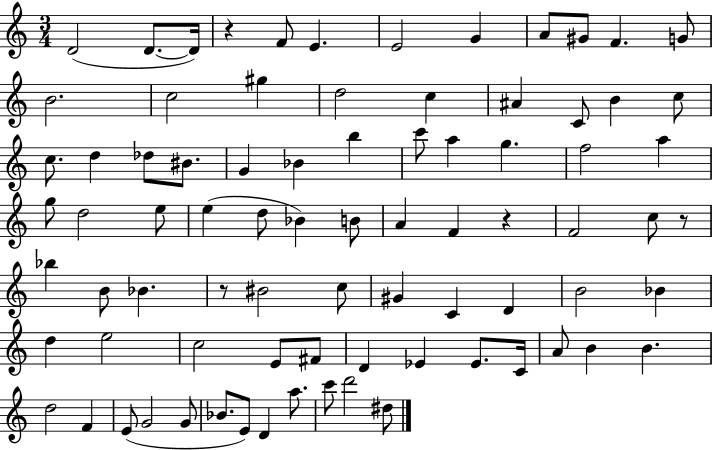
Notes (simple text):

D4/h D4/e. D4/s R/q F4/e E4/q. E4/h G4/q A4/e G#4/e F4/q. G4/e B4/h. C5/h G#5/q D5/h C5/q A#4/q C4/e B4/q C5/e C5/e. D5/q Db5/e B#4/e. G4/q Bb4/q B5/q C6/e A5/q G5/q. F5/h A5/q G5/e D5/h E5/e E5/q D5/e Bb4/q B4/e A4/q F4/q R/q F4/h C5/e R/e Bb5/q B4/e Bb4/q. R/e B#4/h C5/e G#4/q C4/q D4/q B4/h Bb4/q D5/q E5/h C5/h E4/e F#4/e D4/q Eb4/q Eb4/e. C4/s A4/e B4/q B4/q. D5/h F4/q E4/e G4/h G4/e Bb4/e. E4/e D4/q A5/e. C6/e D6/h D#5/e